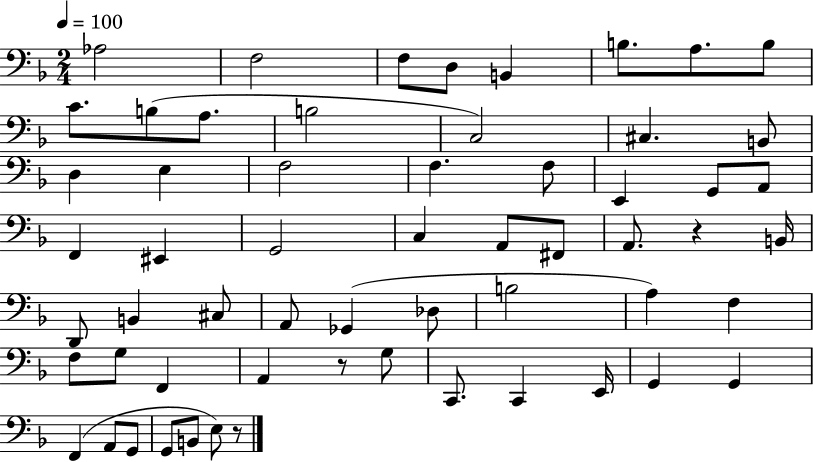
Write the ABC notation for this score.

X:1
T:
M:2/4
L:1/8
Q:1/4=100
K:F clef=bass
_A,4 | F,4 | F, D, =B,,2 | =B,3/2 A,3/2 =B, |
C3/2 (=B, A,3/2 | =B,4 | C,4) | ^C,3 =B,, |
D,2 E,2 | F,4 | F,3 F, | E,,2 G,, A,, |
F,,2 ^E,,2 | G,,4 | C,2 A,, ^F,, | A,,3/2 z2 =B,,/2 |
D,, =B,,2 ^C, | A,, (_G,,2 _D, | =B,4 | A,2) F,2 |
F, G, F,,2 | A,,2 z G, | C,,3/2 C,,2 E,,/2 | G,,2 G,,2 |
(F,,2 A,, G,, | G,, =B,, E,) z |]